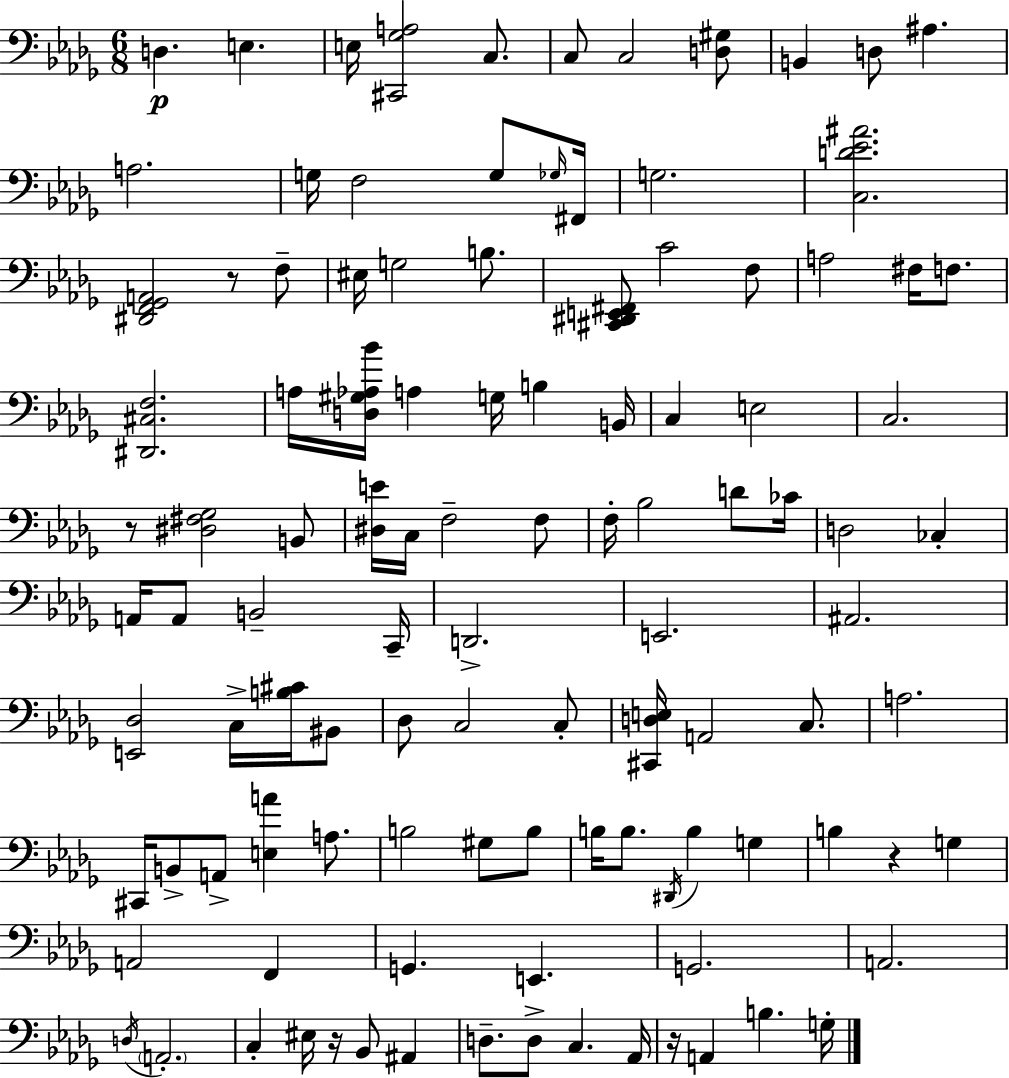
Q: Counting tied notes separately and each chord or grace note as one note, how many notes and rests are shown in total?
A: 109